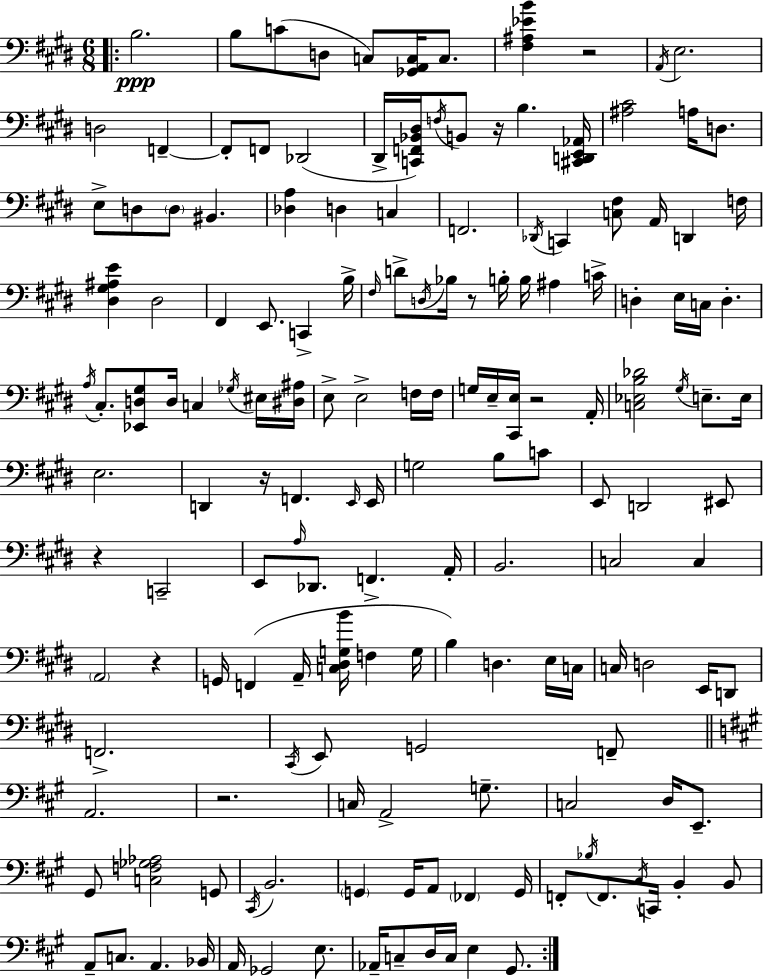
B3/h. B3/e C4/e D3/e C3/e [Gb2,A2,C3]/s C3/e. [F#3,A#3,Eb4,B4]/q R/h {A2/s} E3/h. D3/h F2/q F2/e F2/e Db2/h D#2/s [C2,F2,Bb2,D#3]/s {F3/s} B2/e R/s B3/q. [C#2,D2,E2,Ab2]/s [A#3,C#4]/h A3/s D3/e. E3/e D3/e D3/e B#2/q. [Db3,A3]/q D3/q C3/q F2/h. {Db2/s} C2/q [C3,F#3]/e A2/s D2/q F3/s [D#3,G#3,A#3,E4]/q D#3/h F#2/q E2/e. C2/q B3/s {F#3/s} D4/e {D3/s} Bb3/s R/e B3/s B3/s A#3/q C4/s D3/q E3/s C3/s D3/q. {A3/s} C#3/e. [Eb2,D3,G#3]/e D3/s C3/q {Gb3/s} E#3/s [D#3,A#3]/s E3/e E3/h F3/s F3/s G3/s E3/s [C#2,E3]/s R/h A2/s [C3,Eb3,B3,Db4]/h {G#3/s} E3/e. E3/s E3/h. D2/q R/s F2/q. {E2/s} E2/s G3/h B3/e C4/e E2/e D2/h E#2/e R/q C2/h E2/e {A3/s} Db2/e. F2/q. A2/s B2/h. C3/h C3/q A2/h R/q G2/s F2/q A2/s [C3,D#3,G3,B4]/s F3/q G3/s B3/q D3/q. E3/s C3/s C3/s D3/h E2/s D2/e F2/h. {C#2/s} E2/e G2/h F2/e A2/h. R/h. C3/s A2/h G3/e. C3/h D3/s E2/e. G#2/e [C3,F3,Gb3,Ab3]/h G2/e {C#2/s} B2/h. G2/q G2/s A2/e Fb2/q G2/s F2/e {Bb3/s} F2/e. {C#3/s} C2/s B2/q B2/e A2/e C3/e. A2/q. Bb2/s A2/s Gb2/h E3/e. Ab2/s C3/e D3/s C3/s E3/q G#2/e.